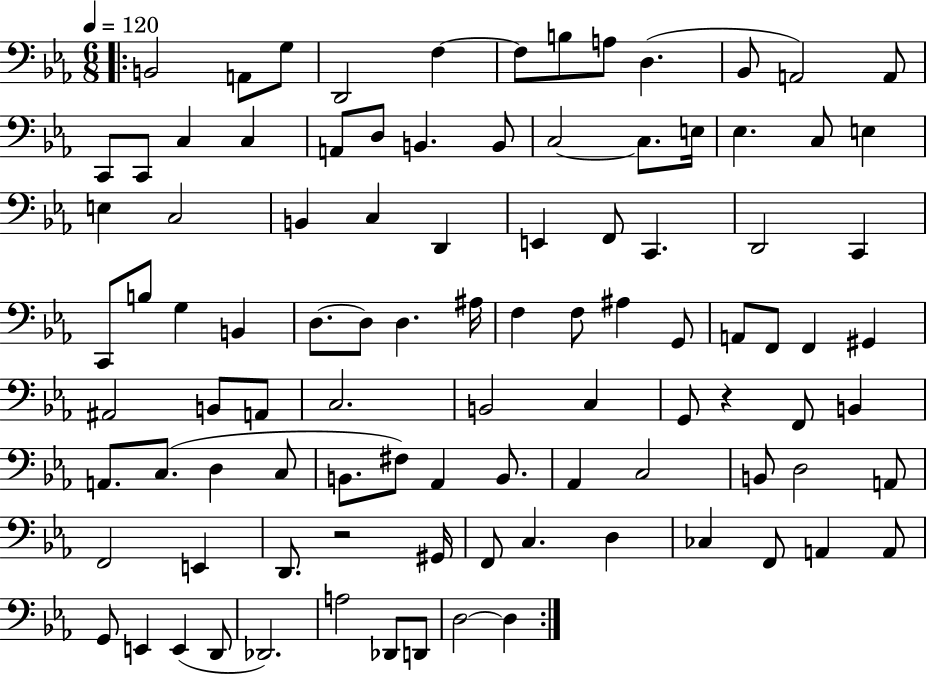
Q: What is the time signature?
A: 6/8